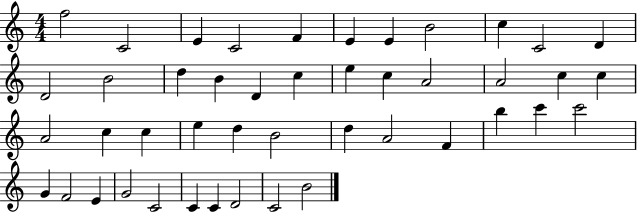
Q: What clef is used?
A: treble